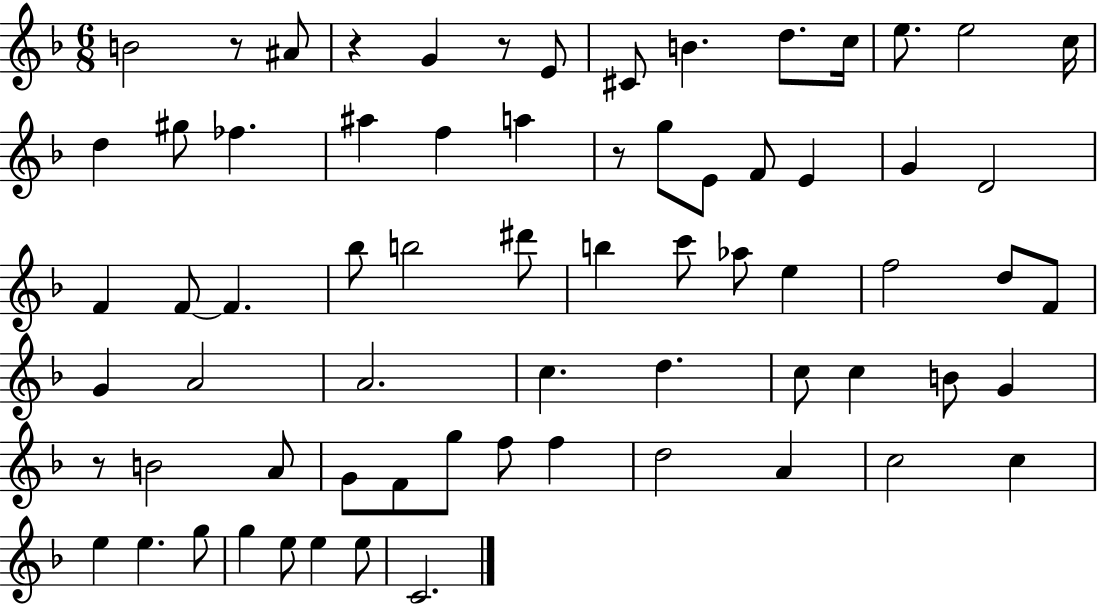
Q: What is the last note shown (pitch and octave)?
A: C4